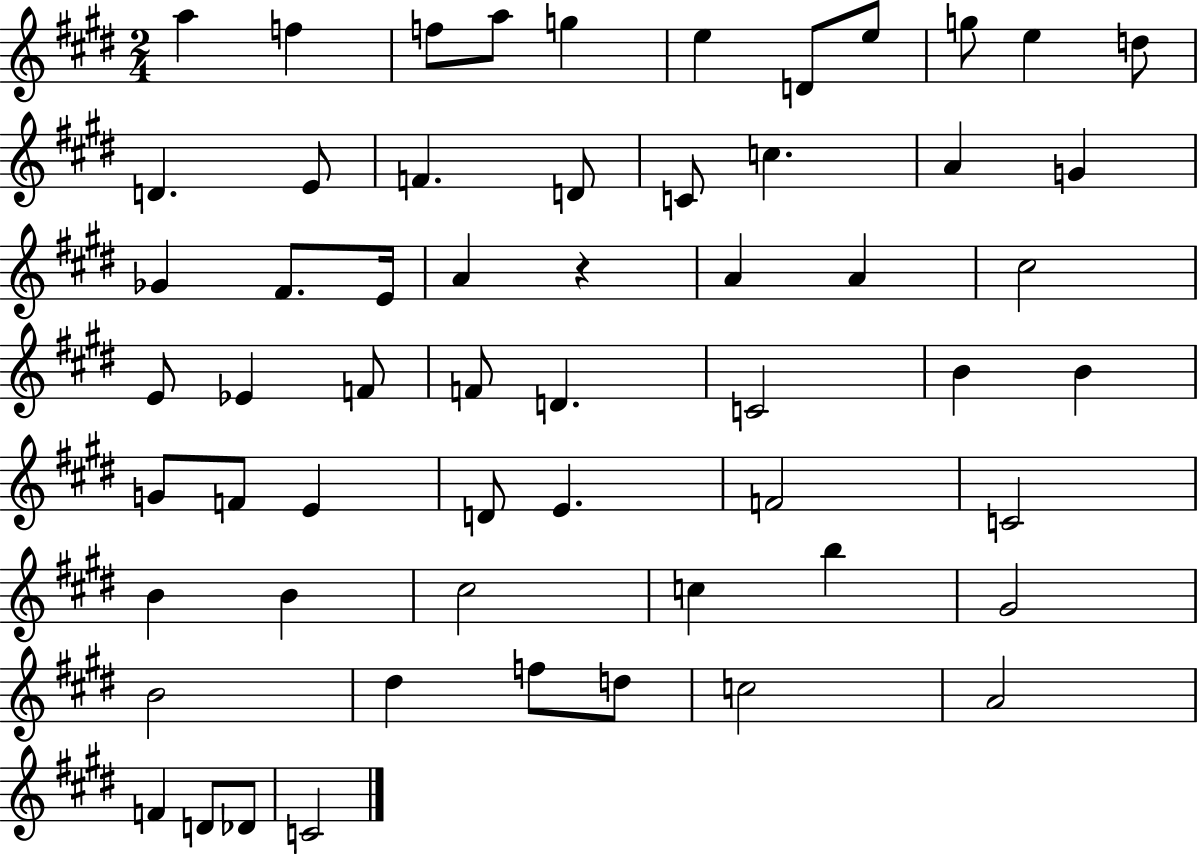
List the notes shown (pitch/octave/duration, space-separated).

A5/q F5/q F5/e A5/e G5/q E5/q D4/e E5/e G5/e E5/q D5/e D4/q. E4/e F4/q. D4/e C4/e C5/q. A4/q G4/q Gb4/q F#4/e. E4/s A4/q R/q A4/q A4/q C#5/h E4/e Eb4/q F4/e F4/e D4/q. C4/h B4/q B4/q G4/e F4/e E4/q D4/e E4/q. F4/h C4/h B4/q B4/q C#5/h C5/q B5/q G#4/h B4/h D#5/q F5/e D5/e C5/h A4/h F4/q D4/e Db4/e C4/h